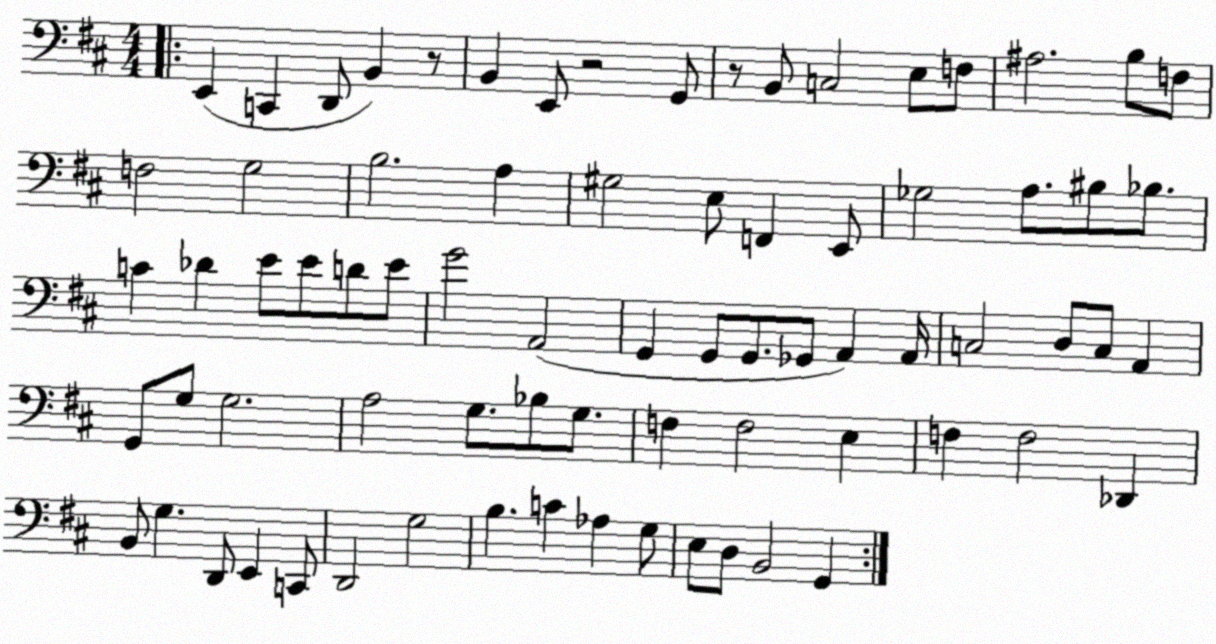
X:1
T:
M:4/4
L:1/8
K:D clef=bass
|: (E,,2 =C,,2 D,, B,,2) z | B,,2 E,, z4 G,, | z B,, =C,4 E, =F, | ^A,6 B, =F, |
=F,4 G,4 | B,6 A,2 | ^G,4 E, =F,,2 E,, | _G,4 A,3/2 ^B, _B,3/2 |
=C2 _D2 E E =D E | G4 (A,,4 | G,,2 G,, G,,3/2 _G,, A,,2) A,,/2 | =C,4 D, =C, A,,2 |
G,, G, G,6 | A,4 G,3/2 _B, G,3/2 | =F,2 =F,4 E,2 | =F,2 =F,4 _D,,2 |
B,, G,3 D,, E,,2 =C,, | D,,4 G,4 | B,3 =C2 _A,2 G, | E, D, B,,4 G,,2 :|